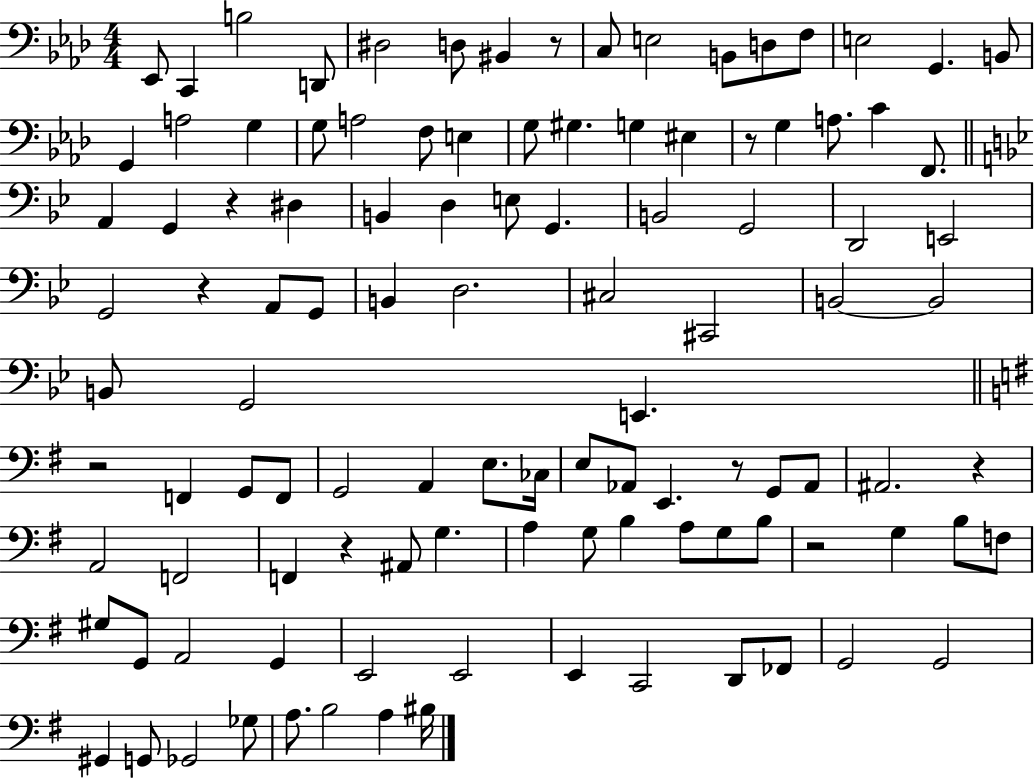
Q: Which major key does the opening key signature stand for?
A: Ab major